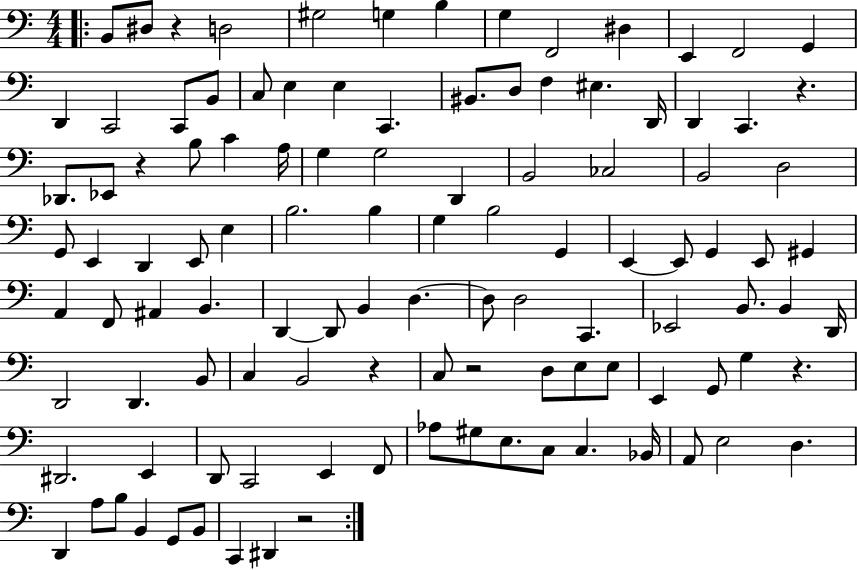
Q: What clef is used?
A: bass